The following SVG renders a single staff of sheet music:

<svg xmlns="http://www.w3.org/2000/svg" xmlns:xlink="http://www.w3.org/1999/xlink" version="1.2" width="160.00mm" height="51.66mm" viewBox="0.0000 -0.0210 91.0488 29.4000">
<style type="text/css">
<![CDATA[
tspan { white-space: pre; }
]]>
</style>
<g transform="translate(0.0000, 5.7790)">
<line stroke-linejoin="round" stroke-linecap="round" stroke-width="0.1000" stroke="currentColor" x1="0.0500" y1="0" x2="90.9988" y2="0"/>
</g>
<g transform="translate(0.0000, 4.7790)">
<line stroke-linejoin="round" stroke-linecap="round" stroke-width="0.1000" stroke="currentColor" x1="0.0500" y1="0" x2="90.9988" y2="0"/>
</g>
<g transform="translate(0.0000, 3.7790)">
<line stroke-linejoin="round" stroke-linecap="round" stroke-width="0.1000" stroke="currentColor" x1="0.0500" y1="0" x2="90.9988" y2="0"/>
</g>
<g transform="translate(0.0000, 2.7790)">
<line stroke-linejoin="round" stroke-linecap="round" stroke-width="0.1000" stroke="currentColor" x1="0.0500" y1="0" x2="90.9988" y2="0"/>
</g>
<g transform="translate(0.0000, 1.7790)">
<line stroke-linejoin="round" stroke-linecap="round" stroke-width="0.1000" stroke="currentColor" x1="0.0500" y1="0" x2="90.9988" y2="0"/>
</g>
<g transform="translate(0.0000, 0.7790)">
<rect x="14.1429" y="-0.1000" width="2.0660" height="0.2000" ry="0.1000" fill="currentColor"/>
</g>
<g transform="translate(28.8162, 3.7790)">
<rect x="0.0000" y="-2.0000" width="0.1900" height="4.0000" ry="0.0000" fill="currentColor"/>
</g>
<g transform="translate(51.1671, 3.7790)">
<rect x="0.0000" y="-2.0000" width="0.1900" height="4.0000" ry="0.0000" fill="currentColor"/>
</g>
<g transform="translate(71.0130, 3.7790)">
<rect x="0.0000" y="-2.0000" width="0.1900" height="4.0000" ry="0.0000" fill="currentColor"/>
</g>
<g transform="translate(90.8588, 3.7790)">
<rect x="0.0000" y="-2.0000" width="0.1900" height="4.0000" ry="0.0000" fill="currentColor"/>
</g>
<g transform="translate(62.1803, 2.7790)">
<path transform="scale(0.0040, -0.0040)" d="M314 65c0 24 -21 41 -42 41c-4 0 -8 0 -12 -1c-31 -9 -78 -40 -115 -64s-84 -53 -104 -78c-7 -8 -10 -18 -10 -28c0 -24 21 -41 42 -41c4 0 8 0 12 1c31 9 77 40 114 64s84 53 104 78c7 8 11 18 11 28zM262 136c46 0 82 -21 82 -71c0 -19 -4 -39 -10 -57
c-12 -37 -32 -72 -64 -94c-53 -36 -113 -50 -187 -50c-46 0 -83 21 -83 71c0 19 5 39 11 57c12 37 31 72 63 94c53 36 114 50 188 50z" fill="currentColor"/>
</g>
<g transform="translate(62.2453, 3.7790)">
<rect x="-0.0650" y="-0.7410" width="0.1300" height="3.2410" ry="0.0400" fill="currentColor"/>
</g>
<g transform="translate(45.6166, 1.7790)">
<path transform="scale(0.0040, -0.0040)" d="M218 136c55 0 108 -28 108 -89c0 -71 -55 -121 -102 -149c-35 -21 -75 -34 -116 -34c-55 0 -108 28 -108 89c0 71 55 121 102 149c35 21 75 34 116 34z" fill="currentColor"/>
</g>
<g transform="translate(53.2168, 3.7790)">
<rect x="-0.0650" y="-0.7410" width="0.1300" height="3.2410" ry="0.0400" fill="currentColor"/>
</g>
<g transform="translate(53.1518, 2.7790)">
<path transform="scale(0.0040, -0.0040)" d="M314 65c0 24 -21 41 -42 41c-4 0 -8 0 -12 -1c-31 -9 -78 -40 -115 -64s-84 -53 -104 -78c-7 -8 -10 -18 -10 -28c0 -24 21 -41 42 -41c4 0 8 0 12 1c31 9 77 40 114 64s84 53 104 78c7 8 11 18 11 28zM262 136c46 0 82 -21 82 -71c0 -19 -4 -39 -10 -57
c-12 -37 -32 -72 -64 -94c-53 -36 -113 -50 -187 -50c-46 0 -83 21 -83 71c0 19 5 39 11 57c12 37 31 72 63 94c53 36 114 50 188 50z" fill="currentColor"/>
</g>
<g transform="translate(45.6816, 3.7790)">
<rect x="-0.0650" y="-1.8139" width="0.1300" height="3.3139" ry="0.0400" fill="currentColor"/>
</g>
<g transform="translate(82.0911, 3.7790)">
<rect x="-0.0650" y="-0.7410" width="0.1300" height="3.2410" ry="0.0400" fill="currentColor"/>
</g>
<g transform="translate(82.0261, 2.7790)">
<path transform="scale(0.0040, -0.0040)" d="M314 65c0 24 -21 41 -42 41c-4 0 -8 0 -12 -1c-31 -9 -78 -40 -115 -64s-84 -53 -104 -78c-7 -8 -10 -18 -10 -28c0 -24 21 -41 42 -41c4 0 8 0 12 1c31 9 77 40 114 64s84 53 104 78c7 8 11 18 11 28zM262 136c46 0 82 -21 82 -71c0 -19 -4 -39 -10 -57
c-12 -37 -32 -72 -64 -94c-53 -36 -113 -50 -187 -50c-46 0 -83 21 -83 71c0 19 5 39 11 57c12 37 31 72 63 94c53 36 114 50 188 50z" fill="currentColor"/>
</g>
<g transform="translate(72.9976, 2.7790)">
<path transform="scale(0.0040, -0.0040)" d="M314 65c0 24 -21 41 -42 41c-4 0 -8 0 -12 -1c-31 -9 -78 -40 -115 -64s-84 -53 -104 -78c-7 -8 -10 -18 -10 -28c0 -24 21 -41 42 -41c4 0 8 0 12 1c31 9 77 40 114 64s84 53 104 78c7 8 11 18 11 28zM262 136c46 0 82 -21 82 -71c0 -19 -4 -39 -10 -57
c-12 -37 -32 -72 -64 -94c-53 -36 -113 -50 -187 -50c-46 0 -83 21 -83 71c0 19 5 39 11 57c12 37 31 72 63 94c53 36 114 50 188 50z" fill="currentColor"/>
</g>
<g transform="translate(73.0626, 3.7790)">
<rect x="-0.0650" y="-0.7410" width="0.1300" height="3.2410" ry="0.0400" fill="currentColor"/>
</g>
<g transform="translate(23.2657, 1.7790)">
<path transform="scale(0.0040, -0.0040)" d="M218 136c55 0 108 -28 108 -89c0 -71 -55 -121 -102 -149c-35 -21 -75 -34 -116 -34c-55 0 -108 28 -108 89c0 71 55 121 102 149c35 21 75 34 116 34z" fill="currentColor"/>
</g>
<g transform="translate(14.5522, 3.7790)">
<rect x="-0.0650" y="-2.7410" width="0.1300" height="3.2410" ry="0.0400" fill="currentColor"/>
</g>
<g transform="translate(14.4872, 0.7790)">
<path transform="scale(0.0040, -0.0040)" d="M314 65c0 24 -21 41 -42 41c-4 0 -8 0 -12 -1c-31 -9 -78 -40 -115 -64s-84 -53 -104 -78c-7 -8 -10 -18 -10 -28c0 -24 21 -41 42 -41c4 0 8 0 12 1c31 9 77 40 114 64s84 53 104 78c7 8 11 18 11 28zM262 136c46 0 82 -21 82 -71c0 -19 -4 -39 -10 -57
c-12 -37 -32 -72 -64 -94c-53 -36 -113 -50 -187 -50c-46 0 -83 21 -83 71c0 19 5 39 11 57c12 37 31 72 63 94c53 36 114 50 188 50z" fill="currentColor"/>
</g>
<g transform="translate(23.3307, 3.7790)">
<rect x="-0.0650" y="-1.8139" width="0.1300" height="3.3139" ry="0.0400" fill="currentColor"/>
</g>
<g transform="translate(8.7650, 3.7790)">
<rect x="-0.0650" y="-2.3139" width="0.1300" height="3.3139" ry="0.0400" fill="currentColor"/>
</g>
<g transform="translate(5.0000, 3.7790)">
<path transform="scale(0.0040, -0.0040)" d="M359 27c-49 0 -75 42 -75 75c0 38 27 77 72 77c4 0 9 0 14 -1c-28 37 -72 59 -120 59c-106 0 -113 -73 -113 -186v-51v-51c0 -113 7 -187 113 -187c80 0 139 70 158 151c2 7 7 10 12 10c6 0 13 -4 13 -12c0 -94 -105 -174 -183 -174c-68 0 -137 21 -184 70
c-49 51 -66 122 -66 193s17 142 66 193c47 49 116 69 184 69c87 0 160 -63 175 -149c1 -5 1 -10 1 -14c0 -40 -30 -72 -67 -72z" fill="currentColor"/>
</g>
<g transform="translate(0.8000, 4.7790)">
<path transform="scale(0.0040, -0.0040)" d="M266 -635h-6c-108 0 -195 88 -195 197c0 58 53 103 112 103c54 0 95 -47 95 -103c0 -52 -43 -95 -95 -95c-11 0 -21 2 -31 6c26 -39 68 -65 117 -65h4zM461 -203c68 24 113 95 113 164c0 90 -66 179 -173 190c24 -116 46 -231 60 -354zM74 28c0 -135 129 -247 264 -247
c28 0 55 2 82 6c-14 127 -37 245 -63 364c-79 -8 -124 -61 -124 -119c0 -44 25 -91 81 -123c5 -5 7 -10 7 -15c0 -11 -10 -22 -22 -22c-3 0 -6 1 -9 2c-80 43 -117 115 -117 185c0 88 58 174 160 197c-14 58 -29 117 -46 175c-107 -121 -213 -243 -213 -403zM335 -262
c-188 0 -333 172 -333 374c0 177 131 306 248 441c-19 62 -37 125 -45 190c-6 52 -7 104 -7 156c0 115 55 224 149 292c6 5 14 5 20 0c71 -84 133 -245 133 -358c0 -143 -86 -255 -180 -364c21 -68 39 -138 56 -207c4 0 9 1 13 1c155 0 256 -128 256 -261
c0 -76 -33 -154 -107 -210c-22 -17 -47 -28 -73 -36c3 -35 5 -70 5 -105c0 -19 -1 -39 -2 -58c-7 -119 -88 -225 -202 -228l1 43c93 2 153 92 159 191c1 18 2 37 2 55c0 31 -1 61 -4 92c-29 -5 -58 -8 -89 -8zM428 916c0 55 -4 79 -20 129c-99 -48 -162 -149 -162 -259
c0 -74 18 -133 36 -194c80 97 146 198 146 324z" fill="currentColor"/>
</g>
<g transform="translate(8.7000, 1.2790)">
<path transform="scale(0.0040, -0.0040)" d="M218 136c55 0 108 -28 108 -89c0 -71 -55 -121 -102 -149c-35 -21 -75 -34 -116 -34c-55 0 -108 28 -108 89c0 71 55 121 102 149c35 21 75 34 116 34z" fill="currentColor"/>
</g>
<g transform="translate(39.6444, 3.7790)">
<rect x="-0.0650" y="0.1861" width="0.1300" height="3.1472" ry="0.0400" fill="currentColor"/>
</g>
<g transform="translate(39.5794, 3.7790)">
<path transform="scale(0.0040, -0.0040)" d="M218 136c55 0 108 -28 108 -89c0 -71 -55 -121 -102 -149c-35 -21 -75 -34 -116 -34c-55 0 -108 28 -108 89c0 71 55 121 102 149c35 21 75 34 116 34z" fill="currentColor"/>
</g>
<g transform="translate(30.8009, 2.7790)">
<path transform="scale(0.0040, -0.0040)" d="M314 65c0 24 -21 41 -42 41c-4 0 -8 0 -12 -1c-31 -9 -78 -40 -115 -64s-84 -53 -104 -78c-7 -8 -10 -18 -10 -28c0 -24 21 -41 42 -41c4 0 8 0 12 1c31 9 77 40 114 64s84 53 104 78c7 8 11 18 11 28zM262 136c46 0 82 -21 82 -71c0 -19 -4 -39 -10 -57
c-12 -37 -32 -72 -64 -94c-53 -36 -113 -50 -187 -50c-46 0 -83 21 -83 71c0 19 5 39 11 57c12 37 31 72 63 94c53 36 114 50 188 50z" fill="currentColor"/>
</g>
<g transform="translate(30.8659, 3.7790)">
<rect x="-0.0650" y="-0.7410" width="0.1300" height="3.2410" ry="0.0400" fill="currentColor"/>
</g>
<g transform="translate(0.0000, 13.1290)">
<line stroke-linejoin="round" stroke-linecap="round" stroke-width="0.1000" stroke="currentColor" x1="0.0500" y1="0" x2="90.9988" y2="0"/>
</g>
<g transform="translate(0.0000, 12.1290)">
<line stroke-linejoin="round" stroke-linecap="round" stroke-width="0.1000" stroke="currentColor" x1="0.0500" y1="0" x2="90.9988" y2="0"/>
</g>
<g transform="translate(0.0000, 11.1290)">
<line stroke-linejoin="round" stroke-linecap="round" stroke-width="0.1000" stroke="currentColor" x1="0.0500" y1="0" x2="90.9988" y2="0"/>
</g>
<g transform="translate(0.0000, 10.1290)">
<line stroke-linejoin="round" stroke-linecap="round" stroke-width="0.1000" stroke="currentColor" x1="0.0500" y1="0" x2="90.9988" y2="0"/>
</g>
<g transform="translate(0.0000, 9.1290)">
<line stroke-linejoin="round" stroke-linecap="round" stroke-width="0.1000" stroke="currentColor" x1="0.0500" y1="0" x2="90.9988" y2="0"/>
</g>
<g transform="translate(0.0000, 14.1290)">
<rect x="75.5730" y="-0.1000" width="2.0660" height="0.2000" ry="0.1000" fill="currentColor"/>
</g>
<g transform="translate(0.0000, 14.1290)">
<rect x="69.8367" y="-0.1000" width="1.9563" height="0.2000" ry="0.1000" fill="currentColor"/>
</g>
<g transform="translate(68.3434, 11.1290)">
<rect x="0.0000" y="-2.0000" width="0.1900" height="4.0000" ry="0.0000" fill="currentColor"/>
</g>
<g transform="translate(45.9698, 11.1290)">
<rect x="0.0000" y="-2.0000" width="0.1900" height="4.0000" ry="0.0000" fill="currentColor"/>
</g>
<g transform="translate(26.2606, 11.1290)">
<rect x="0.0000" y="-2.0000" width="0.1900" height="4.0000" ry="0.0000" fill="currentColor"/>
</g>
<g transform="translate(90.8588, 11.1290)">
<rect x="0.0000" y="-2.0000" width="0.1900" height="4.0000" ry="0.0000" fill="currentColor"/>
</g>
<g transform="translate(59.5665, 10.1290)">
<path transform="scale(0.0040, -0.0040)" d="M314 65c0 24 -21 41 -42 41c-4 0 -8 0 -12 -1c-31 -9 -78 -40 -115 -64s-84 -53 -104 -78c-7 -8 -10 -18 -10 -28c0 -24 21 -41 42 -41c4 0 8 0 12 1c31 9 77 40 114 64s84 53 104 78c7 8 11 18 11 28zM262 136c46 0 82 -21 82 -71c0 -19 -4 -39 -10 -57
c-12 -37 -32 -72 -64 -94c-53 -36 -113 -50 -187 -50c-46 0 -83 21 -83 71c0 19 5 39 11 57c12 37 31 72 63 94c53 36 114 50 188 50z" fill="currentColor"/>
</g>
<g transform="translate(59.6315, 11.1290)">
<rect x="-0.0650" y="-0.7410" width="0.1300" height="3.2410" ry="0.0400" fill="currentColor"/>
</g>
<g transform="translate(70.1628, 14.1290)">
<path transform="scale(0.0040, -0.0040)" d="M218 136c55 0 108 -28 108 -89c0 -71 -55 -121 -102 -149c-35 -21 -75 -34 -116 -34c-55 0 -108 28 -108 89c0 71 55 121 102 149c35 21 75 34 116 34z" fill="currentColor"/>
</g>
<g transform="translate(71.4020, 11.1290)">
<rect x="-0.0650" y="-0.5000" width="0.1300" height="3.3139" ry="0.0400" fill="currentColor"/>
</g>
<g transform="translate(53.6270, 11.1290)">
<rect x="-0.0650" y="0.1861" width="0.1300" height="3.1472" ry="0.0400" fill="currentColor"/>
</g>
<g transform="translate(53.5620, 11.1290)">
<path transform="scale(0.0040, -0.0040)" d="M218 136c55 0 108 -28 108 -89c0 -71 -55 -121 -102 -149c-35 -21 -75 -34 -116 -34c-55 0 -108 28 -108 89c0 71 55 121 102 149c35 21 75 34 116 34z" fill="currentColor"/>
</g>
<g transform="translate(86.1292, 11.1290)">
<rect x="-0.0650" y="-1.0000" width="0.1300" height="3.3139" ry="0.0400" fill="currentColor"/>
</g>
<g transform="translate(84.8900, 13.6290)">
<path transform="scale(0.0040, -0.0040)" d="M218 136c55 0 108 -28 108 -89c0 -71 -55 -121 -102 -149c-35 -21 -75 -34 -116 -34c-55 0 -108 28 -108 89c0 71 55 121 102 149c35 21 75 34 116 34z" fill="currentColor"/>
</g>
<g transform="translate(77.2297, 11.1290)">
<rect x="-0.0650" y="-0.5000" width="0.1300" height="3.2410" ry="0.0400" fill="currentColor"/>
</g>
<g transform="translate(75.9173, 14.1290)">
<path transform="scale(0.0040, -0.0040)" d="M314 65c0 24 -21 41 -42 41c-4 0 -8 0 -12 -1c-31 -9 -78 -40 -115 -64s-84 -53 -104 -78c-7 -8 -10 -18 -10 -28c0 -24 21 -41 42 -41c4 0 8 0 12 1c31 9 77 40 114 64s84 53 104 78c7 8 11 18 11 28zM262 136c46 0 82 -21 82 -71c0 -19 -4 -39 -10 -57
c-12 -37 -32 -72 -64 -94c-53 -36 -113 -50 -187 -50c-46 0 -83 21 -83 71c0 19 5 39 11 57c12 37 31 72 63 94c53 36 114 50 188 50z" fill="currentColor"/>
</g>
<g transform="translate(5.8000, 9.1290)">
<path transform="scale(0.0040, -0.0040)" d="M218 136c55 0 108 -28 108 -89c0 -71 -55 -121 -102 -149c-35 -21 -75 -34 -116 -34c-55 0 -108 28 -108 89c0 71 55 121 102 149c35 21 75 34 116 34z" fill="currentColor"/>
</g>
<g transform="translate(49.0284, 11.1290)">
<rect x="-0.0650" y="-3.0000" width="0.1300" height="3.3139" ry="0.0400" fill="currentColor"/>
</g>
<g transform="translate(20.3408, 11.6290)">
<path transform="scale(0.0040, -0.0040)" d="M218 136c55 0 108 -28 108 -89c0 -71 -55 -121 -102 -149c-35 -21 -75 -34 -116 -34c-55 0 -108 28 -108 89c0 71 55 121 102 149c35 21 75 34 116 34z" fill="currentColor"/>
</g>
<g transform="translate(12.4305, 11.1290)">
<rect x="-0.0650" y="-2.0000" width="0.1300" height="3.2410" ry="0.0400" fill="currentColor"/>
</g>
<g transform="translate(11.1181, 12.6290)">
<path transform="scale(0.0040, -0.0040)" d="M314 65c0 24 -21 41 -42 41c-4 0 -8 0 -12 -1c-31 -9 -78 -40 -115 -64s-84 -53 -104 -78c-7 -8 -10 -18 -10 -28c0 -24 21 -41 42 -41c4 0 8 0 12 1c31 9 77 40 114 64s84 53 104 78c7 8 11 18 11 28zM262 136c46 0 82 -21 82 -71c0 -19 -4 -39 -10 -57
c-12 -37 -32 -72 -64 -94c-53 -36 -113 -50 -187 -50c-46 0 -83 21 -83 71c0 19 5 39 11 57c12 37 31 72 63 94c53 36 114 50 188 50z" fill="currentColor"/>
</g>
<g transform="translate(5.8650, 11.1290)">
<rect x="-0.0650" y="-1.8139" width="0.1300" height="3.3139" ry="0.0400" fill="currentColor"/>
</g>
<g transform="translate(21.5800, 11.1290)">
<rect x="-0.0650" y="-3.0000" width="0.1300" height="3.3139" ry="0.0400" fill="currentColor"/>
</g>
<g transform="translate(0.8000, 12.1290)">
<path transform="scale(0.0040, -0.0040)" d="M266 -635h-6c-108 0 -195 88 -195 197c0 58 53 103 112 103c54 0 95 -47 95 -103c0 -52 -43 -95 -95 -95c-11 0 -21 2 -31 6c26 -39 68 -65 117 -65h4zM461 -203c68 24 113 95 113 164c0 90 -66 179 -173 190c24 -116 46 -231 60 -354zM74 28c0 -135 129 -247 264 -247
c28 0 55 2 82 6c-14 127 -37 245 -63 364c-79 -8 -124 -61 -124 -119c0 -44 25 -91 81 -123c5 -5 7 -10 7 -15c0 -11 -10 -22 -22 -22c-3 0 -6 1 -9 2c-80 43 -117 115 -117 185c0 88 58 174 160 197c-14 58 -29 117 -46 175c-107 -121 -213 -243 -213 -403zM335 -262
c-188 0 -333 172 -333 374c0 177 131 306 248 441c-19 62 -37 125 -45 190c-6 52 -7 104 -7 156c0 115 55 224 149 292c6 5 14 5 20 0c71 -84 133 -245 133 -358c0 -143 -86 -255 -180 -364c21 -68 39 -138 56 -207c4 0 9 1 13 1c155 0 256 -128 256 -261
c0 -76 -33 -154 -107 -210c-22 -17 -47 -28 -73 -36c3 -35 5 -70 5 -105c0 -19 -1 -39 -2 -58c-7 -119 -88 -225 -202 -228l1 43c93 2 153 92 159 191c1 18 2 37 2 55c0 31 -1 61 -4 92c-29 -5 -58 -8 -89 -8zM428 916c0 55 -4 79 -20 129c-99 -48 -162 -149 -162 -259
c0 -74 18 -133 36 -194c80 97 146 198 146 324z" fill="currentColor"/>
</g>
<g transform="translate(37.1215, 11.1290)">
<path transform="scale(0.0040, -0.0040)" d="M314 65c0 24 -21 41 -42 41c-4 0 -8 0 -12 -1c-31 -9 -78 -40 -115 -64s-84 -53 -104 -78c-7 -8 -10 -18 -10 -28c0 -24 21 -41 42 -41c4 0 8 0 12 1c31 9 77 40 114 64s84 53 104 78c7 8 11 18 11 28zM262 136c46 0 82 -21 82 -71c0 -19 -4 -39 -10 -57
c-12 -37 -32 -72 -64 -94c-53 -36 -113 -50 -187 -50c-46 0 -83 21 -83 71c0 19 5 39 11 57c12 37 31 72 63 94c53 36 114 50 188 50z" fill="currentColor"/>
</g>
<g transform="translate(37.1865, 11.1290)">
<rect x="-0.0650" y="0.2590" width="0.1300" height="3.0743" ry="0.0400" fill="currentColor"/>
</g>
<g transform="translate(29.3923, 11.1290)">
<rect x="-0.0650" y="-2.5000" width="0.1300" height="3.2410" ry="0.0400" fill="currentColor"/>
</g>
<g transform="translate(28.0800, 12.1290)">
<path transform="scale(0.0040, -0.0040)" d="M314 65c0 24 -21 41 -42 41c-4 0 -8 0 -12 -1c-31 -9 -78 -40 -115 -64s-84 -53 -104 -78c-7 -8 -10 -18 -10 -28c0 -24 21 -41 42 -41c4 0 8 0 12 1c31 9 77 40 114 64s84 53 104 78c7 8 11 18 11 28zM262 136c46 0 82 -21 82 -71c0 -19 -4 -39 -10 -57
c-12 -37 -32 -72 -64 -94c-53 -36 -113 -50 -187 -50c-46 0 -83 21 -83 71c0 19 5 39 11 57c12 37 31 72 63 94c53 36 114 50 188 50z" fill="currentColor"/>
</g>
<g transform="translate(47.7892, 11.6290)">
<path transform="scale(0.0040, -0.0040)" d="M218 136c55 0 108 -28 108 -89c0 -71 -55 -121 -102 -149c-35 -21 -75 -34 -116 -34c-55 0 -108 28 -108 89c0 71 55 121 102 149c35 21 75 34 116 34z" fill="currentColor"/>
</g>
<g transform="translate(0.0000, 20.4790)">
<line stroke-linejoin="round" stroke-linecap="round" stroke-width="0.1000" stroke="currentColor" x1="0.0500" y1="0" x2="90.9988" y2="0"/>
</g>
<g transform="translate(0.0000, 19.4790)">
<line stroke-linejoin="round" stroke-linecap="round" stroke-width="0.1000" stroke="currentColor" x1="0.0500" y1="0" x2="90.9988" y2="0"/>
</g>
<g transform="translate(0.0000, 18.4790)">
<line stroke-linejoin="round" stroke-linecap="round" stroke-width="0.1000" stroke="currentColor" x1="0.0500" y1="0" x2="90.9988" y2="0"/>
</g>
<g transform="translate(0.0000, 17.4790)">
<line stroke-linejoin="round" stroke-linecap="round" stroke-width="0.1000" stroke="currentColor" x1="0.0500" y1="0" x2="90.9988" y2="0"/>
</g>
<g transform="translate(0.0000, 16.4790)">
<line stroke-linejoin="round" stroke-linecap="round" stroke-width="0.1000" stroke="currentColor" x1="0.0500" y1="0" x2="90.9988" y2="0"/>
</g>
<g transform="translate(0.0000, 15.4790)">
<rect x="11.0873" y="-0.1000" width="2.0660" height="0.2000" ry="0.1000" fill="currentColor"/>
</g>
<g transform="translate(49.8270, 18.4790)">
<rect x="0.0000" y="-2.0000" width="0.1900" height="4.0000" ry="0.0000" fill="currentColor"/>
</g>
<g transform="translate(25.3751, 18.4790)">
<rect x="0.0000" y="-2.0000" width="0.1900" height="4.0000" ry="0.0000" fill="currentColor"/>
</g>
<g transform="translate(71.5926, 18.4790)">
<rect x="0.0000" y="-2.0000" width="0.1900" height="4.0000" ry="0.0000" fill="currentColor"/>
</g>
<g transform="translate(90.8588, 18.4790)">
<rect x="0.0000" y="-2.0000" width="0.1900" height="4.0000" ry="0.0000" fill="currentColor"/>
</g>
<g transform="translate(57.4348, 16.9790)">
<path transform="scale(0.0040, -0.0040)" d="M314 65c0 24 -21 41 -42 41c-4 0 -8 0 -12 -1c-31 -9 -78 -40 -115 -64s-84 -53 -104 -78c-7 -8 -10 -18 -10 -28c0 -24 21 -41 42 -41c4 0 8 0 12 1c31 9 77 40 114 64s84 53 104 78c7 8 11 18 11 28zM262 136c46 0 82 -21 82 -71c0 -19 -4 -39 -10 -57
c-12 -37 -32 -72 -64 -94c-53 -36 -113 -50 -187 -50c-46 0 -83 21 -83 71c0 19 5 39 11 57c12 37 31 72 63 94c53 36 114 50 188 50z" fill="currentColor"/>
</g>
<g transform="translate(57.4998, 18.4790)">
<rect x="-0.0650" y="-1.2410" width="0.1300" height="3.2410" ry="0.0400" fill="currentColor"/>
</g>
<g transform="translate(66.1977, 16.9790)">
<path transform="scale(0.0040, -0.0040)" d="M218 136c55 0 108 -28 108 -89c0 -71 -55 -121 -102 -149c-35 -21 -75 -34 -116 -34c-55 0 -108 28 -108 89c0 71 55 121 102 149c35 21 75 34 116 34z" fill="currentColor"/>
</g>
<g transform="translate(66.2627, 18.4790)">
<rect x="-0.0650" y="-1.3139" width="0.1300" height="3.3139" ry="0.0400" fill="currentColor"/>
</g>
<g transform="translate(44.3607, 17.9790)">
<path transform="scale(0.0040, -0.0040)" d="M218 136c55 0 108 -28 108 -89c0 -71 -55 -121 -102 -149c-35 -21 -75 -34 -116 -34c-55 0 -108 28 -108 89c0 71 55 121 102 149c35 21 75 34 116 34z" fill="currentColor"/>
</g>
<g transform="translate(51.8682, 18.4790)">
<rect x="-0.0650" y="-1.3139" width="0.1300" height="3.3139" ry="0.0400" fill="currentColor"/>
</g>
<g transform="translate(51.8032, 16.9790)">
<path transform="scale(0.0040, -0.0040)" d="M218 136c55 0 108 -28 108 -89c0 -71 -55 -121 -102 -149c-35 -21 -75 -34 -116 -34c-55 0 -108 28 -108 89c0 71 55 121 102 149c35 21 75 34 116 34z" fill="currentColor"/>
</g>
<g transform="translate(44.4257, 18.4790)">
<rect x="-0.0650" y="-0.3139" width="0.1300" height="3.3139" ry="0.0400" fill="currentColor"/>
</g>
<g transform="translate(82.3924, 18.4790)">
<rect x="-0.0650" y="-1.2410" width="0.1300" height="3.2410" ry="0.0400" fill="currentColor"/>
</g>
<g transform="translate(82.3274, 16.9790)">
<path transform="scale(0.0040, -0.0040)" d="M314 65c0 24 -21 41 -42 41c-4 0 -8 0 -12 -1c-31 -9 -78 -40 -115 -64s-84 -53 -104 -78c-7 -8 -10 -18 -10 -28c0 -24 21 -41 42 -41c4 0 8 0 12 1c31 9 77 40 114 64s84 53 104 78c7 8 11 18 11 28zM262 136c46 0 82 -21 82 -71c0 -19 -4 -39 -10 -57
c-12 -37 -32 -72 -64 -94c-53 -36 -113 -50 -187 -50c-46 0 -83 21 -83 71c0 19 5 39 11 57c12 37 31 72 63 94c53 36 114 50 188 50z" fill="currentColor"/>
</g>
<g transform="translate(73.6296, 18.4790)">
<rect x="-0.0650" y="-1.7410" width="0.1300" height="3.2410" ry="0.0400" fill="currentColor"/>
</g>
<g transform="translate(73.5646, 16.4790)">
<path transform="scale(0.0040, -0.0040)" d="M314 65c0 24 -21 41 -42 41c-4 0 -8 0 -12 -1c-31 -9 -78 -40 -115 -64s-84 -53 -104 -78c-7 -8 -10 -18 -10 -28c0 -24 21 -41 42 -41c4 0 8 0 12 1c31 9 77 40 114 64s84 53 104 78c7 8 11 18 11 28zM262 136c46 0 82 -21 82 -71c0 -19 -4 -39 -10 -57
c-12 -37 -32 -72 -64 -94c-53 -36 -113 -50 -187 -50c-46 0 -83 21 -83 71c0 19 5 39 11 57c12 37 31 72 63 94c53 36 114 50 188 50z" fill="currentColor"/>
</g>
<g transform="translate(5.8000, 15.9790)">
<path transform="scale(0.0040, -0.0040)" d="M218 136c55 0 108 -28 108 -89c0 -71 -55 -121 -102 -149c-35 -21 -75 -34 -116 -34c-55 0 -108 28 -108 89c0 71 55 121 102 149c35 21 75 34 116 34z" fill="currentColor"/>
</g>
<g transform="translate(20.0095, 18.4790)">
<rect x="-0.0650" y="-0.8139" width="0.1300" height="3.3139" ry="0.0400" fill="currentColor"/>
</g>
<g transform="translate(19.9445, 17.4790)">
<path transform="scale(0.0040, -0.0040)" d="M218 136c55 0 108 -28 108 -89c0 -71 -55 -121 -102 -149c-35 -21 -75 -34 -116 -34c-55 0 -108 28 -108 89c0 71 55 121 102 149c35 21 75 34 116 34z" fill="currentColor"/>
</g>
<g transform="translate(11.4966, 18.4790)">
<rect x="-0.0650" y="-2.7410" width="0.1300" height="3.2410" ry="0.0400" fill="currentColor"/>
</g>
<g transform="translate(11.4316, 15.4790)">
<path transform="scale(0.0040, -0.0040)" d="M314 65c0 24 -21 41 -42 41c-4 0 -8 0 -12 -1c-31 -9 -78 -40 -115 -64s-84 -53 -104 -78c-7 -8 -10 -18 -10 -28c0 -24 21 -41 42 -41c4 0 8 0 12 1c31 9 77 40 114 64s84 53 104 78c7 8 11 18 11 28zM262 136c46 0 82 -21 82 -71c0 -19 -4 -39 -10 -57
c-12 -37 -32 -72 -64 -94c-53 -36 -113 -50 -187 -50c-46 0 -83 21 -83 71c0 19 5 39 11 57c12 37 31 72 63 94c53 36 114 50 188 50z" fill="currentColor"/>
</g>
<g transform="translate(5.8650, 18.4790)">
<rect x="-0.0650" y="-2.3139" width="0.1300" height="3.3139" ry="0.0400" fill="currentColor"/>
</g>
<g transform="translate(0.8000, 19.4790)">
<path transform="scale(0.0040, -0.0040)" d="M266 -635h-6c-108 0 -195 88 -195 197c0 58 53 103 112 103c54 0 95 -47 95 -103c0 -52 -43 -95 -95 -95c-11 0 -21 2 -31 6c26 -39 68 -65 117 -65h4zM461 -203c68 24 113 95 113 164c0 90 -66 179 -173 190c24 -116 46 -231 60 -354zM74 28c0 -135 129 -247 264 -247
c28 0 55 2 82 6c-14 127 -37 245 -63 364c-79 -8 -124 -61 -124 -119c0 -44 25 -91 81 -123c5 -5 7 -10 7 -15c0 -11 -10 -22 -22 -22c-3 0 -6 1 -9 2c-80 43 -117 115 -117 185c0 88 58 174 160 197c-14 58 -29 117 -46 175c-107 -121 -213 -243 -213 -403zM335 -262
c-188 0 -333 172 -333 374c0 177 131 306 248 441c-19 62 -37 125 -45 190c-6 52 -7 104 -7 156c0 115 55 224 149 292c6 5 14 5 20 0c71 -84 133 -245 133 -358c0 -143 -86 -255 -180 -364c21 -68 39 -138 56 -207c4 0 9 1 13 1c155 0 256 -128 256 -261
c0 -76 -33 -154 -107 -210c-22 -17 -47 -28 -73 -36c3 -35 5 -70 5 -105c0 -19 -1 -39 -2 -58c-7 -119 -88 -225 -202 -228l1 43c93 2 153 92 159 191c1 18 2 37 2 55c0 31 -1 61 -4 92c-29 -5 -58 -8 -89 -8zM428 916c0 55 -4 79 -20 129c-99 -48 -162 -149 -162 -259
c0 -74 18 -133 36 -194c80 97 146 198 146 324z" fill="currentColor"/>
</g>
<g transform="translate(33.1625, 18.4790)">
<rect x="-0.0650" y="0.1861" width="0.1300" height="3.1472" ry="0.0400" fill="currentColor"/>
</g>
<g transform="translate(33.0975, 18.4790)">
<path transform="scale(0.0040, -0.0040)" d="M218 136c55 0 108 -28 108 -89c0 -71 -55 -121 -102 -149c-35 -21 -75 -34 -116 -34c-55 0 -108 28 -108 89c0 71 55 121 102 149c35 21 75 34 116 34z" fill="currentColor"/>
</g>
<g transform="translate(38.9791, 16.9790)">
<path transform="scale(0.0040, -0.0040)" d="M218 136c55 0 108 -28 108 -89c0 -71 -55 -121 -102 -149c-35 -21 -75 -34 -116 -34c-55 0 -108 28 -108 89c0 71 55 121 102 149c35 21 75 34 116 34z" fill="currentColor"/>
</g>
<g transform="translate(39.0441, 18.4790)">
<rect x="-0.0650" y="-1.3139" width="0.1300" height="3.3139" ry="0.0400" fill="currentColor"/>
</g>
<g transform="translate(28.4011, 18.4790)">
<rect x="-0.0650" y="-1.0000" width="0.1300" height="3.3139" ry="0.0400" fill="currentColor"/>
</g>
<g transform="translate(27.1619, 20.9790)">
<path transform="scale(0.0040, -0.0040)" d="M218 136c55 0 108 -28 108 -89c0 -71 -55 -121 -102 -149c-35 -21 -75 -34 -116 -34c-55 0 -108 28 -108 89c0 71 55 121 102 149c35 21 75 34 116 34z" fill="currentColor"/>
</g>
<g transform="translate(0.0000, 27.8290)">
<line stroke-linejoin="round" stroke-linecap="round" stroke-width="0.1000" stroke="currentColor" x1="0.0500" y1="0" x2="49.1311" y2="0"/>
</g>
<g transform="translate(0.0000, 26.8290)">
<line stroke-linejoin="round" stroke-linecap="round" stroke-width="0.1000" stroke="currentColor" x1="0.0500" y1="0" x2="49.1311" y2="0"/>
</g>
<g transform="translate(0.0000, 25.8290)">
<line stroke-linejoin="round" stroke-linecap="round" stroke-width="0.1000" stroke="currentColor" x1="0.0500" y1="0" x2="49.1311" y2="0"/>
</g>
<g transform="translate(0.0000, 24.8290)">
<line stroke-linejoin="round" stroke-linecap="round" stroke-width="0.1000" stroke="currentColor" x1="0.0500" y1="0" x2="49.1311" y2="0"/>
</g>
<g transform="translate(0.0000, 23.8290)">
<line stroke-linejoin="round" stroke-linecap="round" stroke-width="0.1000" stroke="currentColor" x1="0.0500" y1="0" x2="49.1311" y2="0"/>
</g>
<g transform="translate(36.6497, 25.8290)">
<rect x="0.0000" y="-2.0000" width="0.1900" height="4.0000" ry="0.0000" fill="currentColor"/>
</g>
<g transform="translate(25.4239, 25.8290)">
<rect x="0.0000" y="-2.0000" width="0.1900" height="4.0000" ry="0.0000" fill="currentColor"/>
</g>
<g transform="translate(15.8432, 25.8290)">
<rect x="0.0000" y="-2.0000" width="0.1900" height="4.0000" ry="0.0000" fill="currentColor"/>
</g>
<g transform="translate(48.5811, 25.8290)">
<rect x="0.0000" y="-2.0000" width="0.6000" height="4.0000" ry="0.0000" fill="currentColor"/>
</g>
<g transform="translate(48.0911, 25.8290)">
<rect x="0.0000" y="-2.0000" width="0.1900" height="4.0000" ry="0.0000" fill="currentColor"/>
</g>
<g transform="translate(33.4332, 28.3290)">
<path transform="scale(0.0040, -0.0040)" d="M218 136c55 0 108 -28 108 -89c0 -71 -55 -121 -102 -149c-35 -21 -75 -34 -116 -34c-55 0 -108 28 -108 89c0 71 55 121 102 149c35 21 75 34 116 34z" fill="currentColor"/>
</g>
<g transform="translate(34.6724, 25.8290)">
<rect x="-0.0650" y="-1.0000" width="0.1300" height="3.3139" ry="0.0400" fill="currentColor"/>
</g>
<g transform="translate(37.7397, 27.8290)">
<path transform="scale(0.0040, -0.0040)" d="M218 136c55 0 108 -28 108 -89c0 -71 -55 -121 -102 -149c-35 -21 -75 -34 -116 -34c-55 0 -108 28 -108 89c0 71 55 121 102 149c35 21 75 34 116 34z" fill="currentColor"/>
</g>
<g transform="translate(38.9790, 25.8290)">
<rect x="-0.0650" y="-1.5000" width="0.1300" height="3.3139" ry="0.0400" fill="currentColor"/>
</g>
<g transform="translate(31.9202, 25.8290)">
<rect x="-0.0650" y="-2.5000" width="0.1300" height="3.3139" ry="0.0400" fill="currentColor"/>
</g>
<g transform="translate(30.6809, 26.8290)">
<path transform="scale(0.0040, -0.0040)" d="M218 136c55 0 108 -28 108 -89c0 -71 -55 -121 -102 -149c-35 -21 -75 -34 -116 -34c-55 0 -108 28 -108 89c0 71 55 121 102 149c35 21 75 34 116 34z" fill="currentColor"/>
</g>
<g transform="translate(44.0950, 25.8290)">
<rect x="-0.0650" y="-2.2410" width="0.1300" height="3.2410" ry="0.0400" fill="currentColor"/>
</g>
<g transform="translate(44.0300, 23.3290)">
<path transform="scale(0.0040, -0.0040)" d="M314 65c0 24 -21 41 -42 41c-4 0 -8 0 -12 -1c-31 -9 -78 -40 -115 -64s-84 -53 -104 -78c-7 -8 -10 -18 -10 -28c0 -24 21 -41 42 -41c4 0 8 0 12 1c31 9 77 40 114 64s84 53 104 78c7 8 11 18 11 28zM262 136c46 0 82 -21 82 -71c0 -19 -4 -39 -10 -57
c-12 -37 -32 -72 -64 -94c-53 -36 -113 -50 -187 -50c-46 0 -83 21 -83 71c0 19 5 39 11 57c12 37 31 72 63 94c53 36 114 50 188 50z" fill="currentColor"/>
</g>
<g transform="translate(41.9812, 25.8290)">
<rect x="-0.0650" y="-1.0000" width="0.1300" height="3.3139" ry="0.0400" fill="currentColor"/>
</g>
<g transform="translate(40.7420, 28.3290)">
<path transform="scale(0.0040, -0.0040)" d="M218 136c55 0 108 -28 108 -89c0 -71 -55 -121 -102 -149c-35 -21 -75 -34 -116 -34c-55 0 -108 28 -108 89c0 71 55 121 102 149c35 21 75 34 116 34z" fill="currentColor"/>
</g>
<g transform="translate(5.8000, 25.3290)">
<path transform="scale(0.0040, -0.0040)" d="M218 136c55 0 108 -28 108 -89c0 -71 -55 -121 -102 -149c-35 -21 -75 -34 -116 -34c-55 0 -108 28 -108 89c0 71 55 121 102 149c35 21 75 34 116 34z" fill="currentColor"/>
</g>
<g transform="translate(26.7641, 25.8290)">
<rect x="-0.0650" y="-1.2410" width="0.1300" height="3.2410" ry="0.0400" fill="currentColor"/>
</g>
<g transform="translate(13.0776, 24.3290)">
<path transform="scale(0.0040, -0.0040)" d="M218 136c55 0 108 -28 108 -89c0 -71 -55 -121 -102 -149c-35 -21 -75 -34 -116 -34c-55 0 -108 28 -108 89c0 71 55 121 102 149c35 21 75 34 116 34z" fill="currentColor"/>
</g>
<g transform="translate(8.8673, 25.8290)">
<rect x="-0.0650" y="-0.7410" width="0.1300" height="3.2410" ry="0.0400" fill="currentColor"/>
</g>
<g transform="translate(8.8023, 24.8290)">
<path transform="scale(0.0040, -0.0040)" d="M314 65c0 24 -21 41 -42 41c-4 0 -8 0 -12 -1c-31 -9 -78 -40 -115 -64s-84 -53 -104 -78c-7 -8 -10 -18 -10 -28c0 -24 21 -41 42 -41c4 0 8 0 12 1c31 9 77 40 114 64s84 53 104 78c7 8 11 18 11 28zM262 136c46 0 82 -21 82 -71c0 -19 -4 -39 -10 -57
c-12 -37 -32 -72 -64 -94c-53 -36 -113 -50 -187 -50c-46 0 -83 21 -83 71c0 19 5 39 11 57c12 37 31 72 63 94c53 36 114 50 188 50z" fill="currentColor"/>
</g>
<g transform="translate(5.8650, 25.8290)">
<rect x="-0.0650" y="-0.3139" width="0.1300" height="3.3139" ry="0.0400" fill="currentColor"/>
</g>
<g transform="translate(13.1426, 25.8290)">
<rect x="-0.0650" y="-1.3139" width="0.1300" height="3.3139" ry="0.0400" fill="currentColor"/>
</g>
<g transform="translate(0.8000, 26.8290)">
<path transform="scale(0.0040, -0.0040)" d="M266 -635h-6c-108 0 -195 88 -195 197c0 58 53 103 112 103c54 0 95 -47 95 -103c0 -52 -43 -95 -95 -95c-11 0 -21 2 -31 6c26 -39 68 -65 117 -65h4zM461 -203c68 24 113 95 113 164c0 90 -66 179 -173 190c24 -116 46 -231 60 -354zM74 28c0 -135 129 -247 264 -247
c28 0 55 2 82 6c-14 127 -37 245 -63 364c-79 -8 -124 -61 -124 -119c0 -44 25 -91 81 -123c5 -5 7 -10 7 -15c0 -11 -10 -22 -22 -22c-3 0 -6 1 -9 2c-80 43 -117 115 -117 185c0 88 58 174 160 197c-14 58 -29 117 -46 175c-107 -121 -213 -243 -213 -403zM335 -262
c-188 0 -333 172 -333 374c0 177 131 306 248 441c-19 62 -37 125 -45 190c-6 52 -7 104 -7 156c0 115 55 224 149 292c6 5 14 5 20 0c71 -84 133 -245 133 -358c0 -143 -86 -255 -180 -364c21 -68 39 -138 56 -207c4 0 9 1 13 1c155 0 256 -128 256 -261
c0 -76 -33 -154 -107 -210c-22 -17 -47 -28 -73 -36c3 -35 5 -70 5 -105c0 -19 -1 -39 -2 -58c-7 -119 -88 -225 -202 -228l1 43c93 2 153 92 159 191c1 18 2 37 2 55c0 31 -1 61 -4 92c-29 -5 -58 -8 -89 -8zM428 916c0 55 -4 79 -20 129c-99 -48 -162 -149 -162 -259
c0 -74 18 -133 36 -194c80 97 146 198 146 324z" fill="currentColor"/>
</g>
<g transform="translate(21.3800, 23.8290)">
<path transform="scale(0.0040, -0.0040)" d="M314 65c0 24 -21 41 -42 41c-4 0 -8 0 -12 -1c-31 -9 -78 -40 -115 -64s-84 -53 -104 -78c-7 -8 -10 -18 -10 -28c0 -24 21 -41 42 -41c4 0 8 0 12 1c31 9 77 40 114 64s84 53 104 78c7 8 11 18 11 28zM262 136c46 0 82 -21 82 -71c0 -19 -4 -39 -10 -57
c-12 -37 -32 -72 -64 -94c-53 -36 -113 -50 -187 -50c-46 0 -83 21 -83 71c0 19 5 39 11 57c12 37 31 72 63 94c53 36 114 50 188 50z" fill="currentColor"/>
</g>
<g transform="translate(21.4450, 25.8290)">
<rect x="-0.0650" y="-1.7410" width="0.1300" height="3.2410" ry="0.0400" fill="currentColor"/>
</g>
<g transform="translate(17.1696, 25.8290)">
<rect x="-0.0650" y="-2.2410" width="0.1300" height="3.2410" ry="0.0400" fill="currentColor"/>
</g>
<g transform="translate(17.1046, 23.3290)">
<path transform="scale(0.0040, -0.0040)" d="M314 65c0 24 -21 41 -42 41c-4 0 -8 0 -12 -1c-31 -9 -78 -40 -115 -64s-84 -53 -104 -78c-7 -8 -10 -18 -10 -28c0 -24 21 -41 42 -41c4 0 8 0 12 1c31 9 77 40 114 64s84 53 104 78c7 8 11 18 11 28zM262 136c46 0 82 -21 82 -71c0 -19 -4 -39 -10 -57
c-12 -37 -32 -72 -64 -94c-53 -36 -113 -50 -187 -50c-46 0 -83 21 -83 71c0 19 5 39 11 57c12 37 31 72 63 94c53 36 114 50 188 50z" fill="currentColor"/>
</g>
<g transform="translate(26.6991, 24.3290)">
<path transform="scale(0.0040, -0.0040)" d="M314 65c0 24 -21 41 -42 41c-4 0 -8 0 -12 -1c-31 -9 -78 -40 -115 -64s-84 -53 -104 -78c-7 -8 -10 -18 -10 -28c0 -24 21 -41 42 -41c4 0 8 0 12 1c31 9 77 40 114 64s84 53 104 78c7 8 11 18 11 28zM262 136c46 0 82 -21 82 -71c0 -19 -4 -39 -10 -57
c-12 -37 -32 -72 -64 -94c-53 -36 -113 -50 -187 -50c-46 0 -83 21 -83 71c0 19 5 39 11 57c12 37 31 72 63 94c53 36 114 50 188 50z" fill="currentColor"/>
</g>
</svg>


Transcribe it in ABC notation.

X:1
T:
M:C
L:1/8
K:C
g2 a4 f2 | d4 B2 f2 | d4 d4 | d4 d4 |
f2 F4 A2 | G4 B4 | A2 B2 d4 | C2 C4 D2 |
g2 a4 d2 | D2 B2 e2 c2 | e2 e4 e2 | f4 e4 |
c2 d4 e2 | g4 f4 | e4 G2 D2 | E2 D2 g4 |]